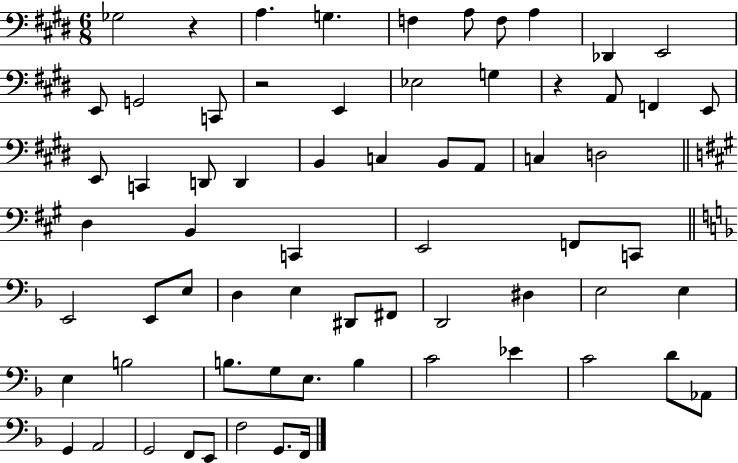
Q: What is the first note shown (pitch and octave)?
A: Gb3